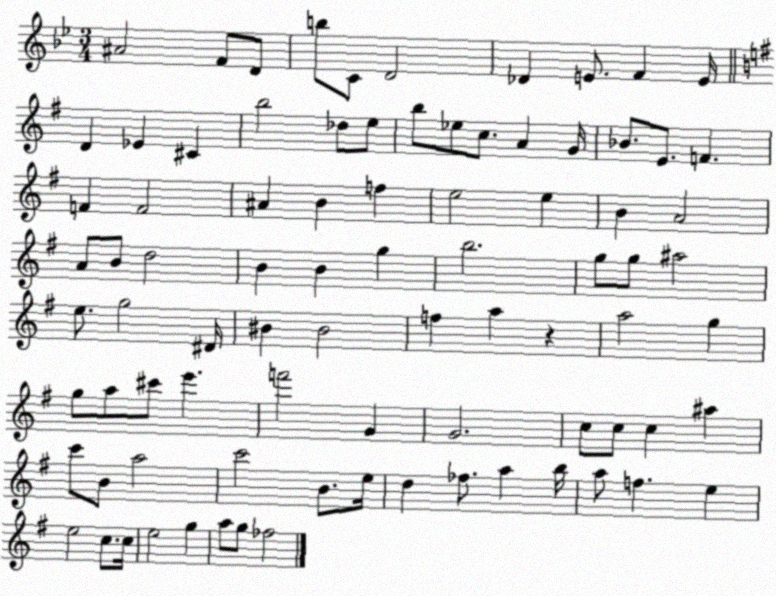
X:1
T:
M:3/4
L:1/8
K:Bb
^A4 F D | =b C D4 | _D2 =E3/2 F2 =E/2 ||
K:G
D2 _E2 ^C2 | b4 _d e | b _e c3/2 A2 G/2 | _B3/2 E3/2 =F3 |
=F2 =F4 | ^A2 B2 =f2 | e4 e2 | B2 A4 |
A B d4 | B2 B2 g2 | b6 | g g ^a4 |
e3/2 g4 ^D/2 | ^B2 ^B4 | =f2 a2 z2 | a4 g2 |
g a ^c' e'3 | =f'4 G2 | G6 | c c c2 ^a2 |
c' B a4 | c'4 B3/2 e/2 | d2 _f3/2 a2 b/2 | a =f3 e2 |
e4 c3/2 c/2 | e4 g2 | a g _f4 |]